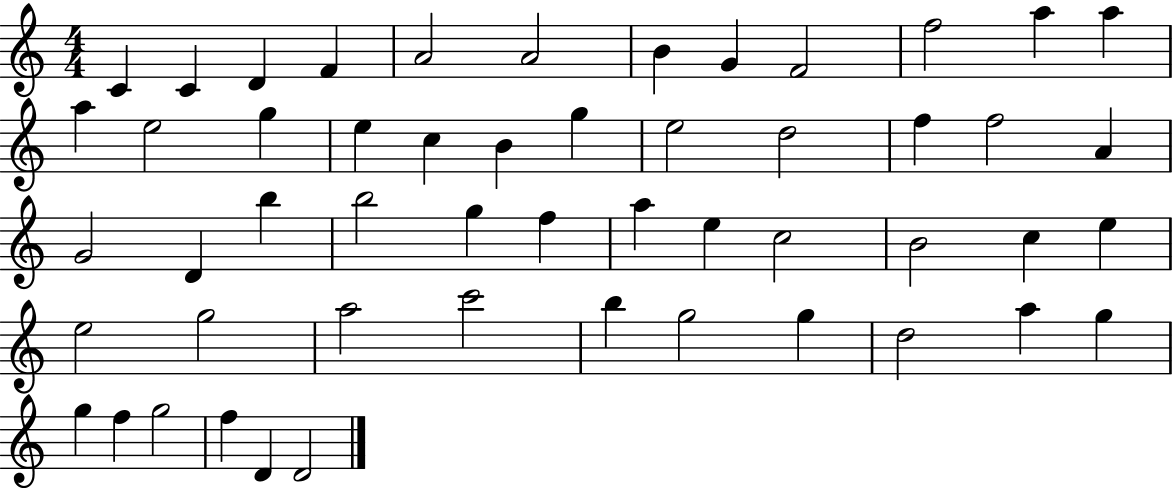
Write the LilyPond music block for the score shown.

{
  \clef treble
  \numericTimeSignature
  \time 4/4
  \key c \major
  c'4 c'4 d'4 f'4 | a'2 a'2 | b'4 g'4 f'2 | f''2 a''4 a''4 | \break a''4 e''2 g''4 | e''4 c''4 b'4 g''4 | e''2 d''2 | f''4 f''2 a'4 | \break g'2 d'4 b''4 | b''2 g''4 f''4 | a''4 e''4 c''2 | b'2 c''4 e''4 | \break e''2 g''2 | a''2 c'''2 | b''4 g''2 g''4 | d''2 a''4 g''4 | \break g''4 f''4 g''2 | f''4 d'4 d'2 | \bar "|."
}